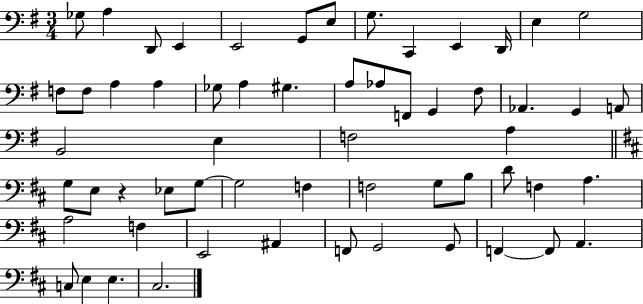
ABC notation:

X:1
T:
M:3/4
L:1/8
K:G clef=bass
_G, A,2 D,, E,,2 | E,,4 G,, E, | G,3/2 C,,2 E,,2 D,,/2 | E,2 G,4 |
=F, =F, A,2 A,2 | _G, A,2 ^G,3 | A, _A, =F,, G,,2 ^F, | _A,,3 G,,2 =A,, |
B,,4 E,2 | =F,4 A,2 ||
K:Bm clef=bass
G, E, z2 _E, G,- | G,4 =F,2 | =F,4 G, B, | D =F,2 A,3 |
A,4 =F,2 | E,,4 ^A,,2 | =F,, G,,4 G,, | =F,,2- =F,, A,,3 |
=C, E,2 E,3 | C,6 |]